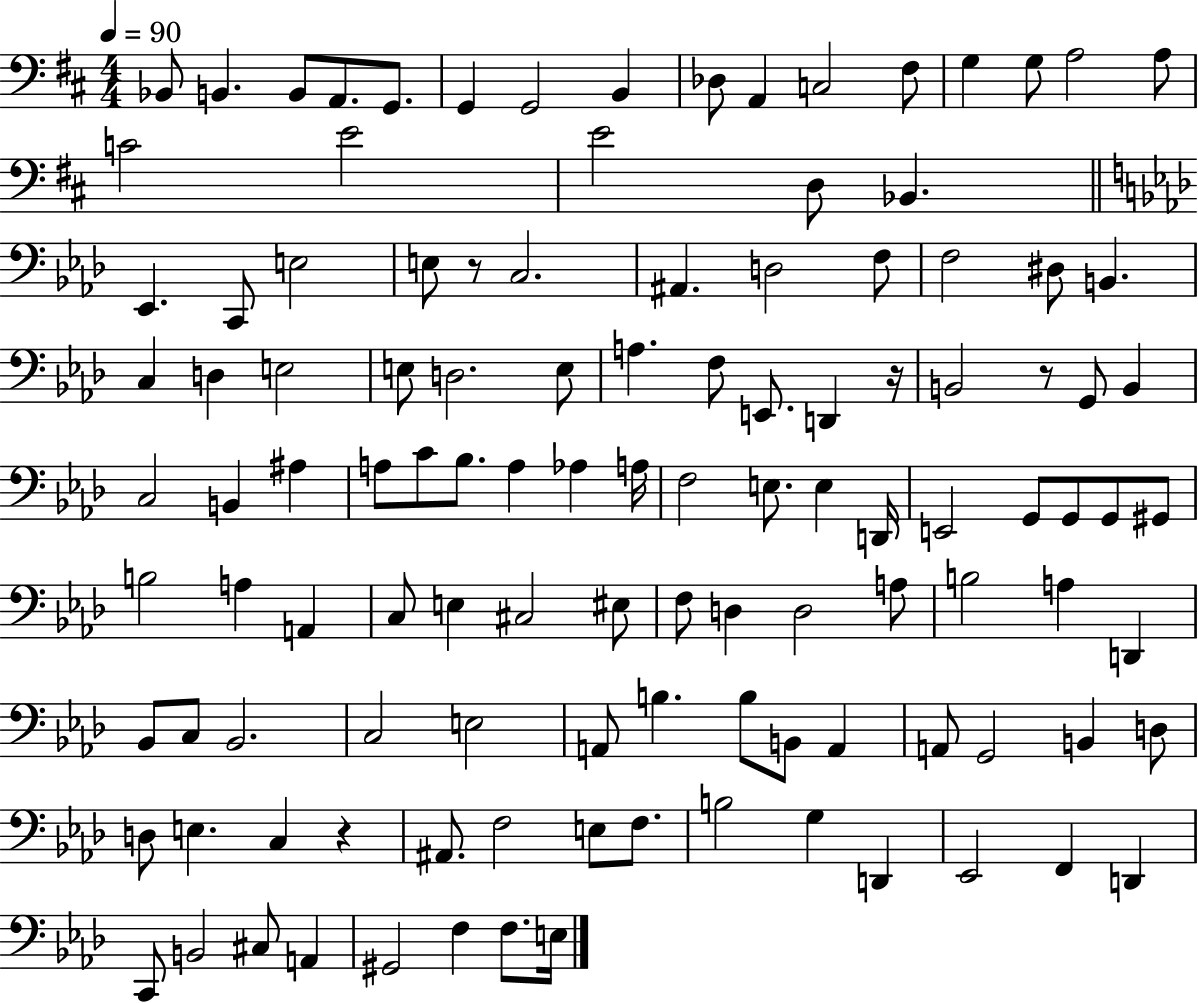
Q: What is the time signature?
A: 4/4